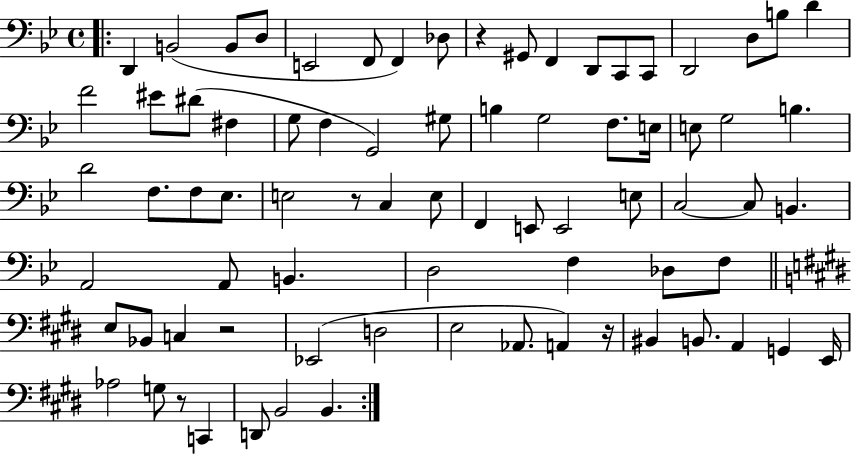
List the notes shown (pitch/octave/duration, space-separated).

D2/q B2/h B2/e D3/e E2/h F2/e F2/q Db3/e R/q G#2/e F2/q D2/e C2/e C2/e D2/h D3/e B3/e D4/q F4/h E#4/e D#4/e F#3/q G3/e F3/q G2/h G#3/e B3/q G3/h F3/e. E3/s E3/e G3/h B3/q. D4/h F3/e. F3/e Eb3/e. E3/h R/e C3/q E3/e F2/q E2/e E2/h E3/e C3/h C3/e B2/q. A2/h A2/e B2/q. D3/h F3/q Db3/e F3/e E3/e Bb2/e C3/q R/h Eb2/h D3/h E3/h Ab2/e. A2/q R/s B#2/q B2/e. A2/q G2/q E2/s Ab3/h G3/e R/e C2/q D2/e B2/h B2/q.